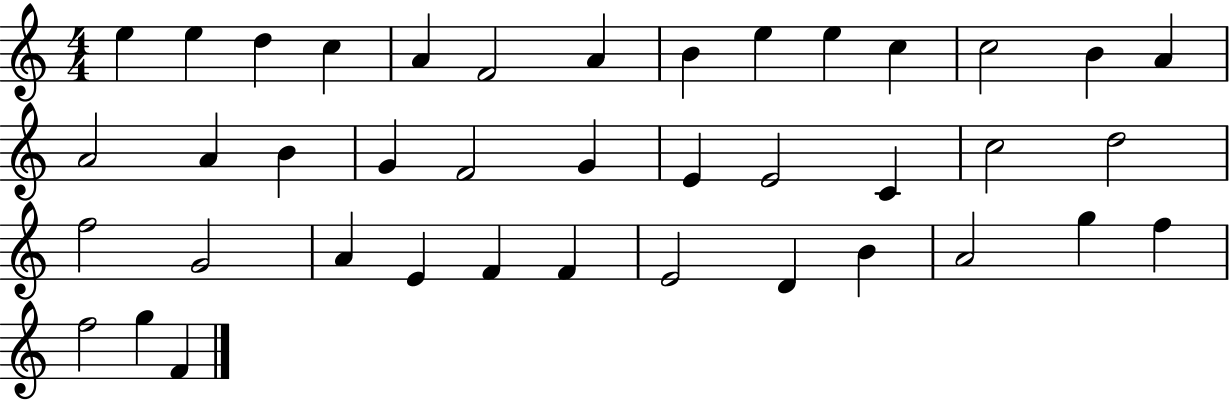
{
  \clef treble
  \numericTimeSignature
  \time 4/4
  \key c \major
  e''4 e''4 d''4 c''4 | a'4 f'2 a'4 | b'4 e''4 e''4 c''4 | c''2 b'4 a'4 | \break a'2 a'4 b'4 | g'4 f'2 g'4 | e'4 e'2 c'4 | c''2 d''2 | \break f''2 g'2 | a'4 e'4 f'4 f'4 | e'2 d'4 b'4 | a'2 g''4 f''4 | \break f''2 g''4 f'4 | \bar "|."
}